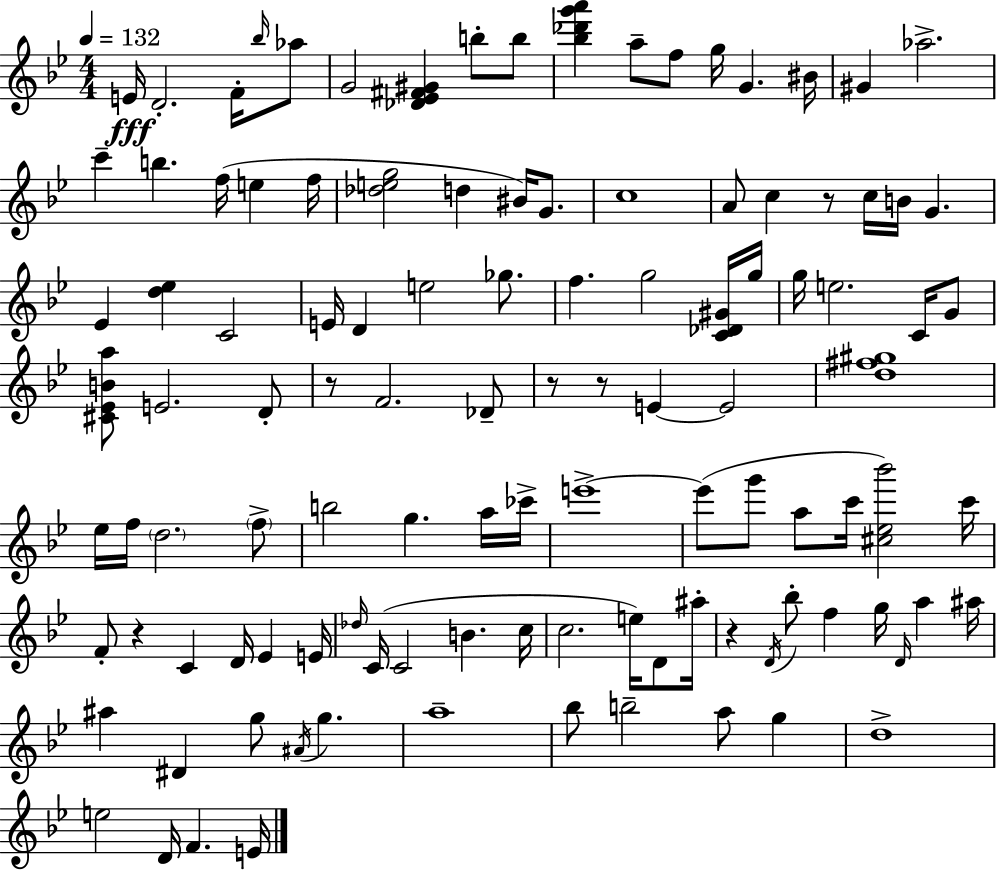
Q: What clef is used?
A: treble